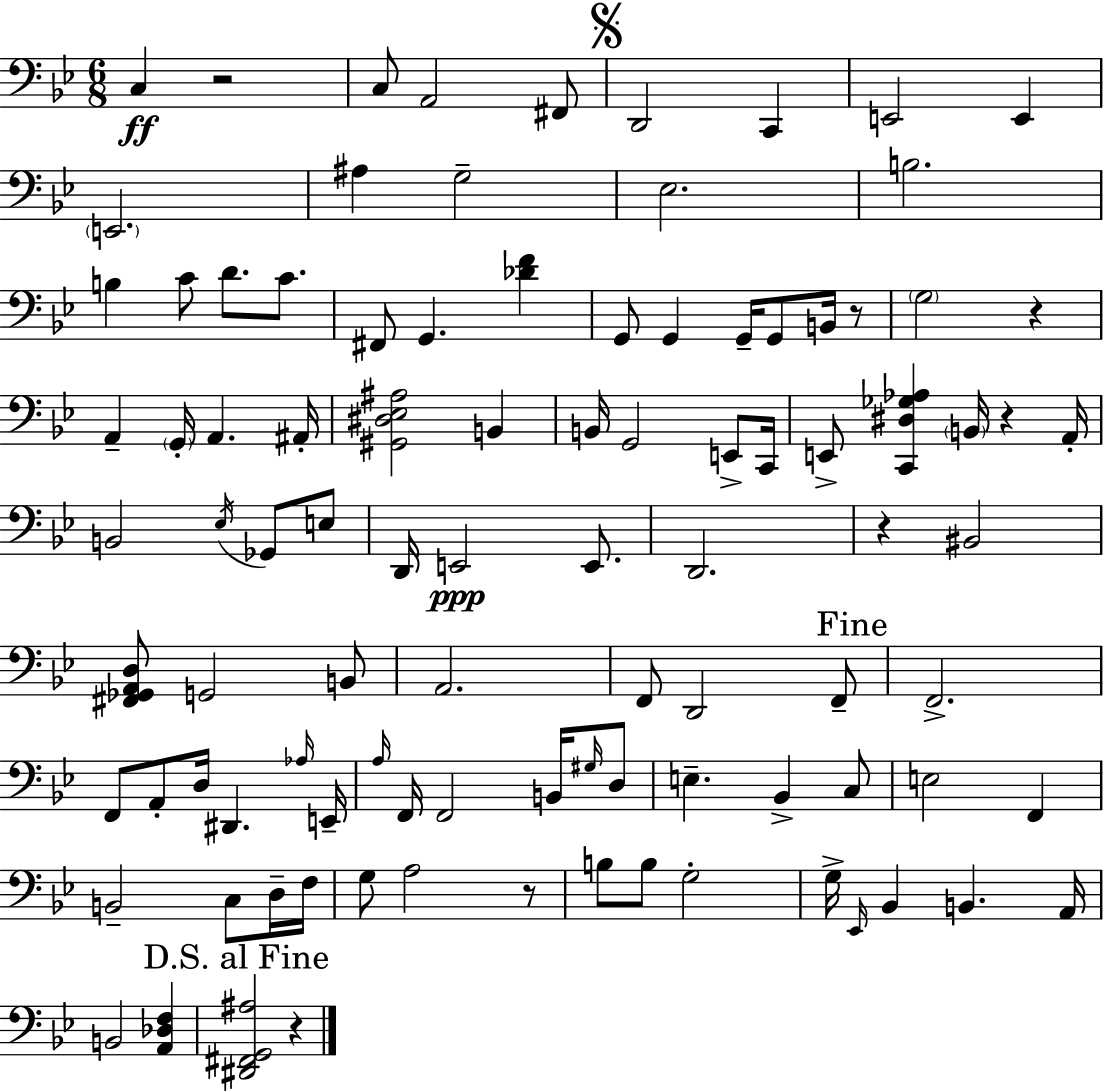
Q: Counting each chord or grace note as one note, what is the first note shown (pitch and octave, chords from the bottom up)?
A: C3